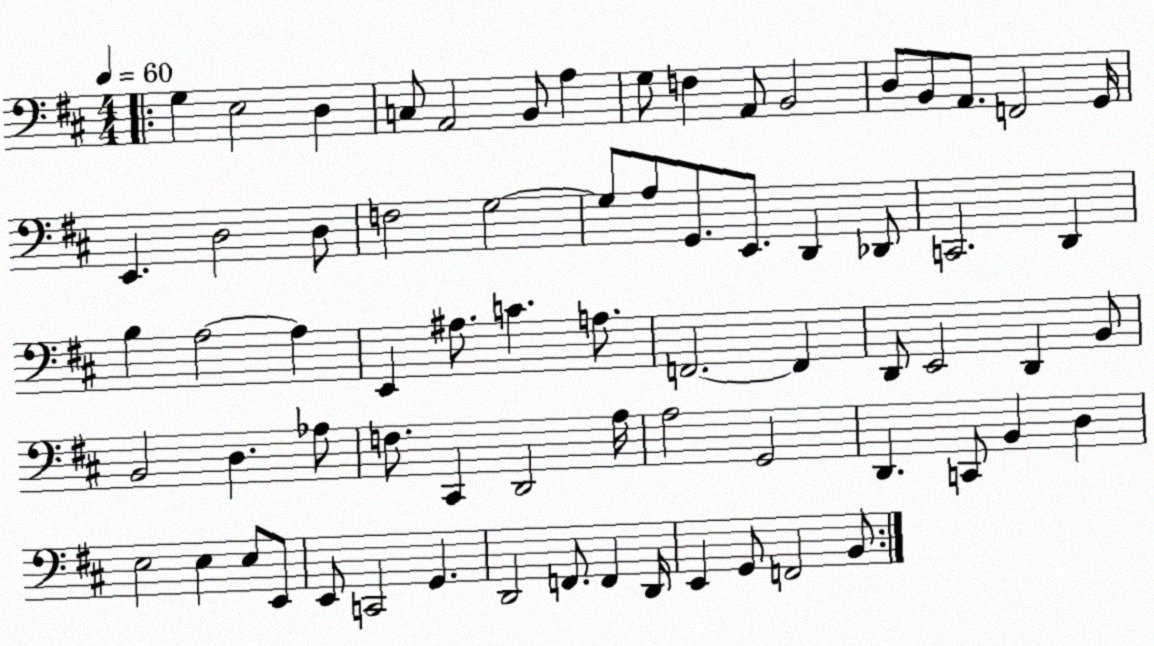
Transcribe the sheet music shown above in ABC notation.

X:1
T:
M:4/4
L:1/8
Q:1/4=60
K:D clef=bass
|: G,2 E,4 D,2 | =C, A,,4 B,, A,2 | G, =F,2 A,, B,,4 | D, B,, A,,3/2 =F,,4 G,,/2 |
E,,3 D,4 D, | =F,4 G,4- | G, A, G,,3/2 E,,3/2 D,,2 _D,, | =C,,6 D,,2 |
B,2 A,4- A,2 | E,,2 ^A,3/2 =C3 =A,3/2 | =F,,6- =F,,2 | D,, E,,4 D,,2 B,, |
B,,4 D,3 _A, | =F,3/2 C,,2 D,,4 A,/2 | A,4 G,,4 | D,,3 =C,, B,,2 D,2 |
E,4 E,2 E, E,, | E,, =C,,4 G,,3 | D,,4 =F,,3/2 =F,,2 D,,/2 | E,,2 G,, =F,,4 B,, :|